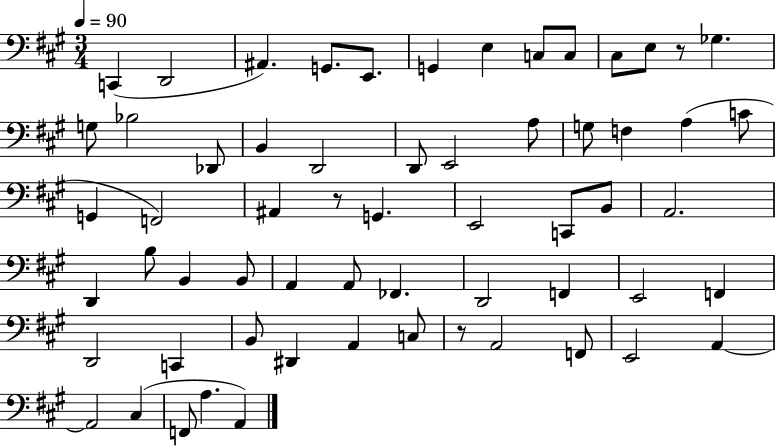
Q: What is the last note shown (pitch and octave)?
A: A2